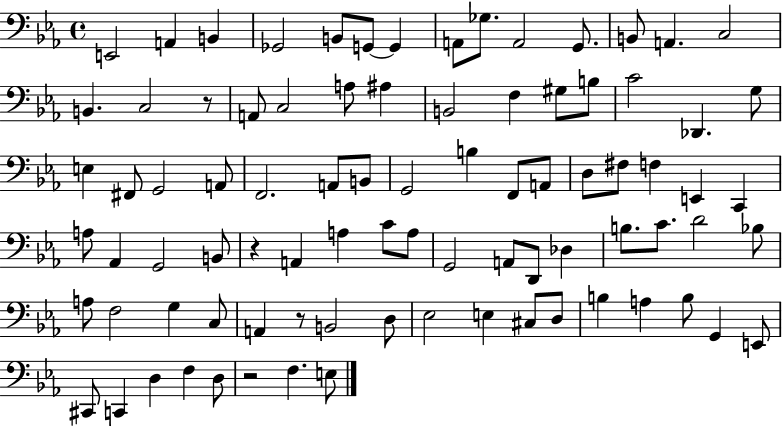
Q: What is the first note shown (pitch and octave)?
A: E2